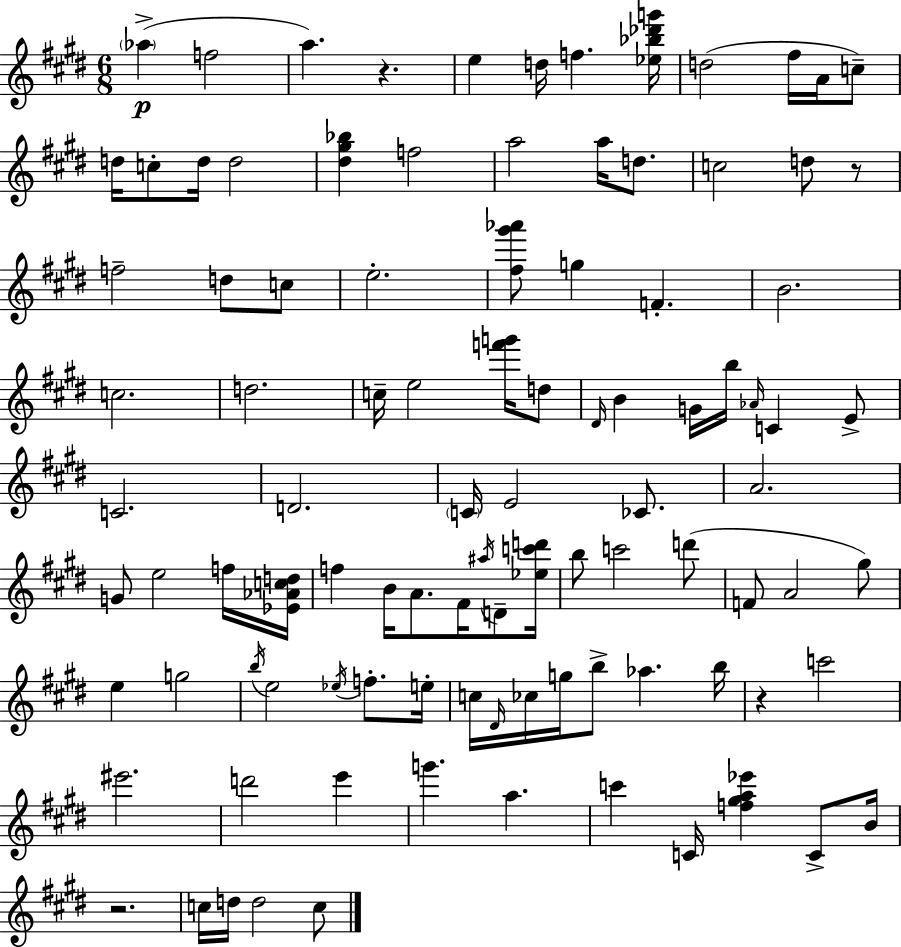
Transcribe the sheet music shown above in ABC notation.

X:1
T:
M:6/8
L:1/8
K:E
(!p!!accent!_a2 =f4 | a3) z3 | e2 =d/2 =f3 [_e_b_d'=g']/2 | (=d4 f/2 A/2 !tenuto!=c) |
=d/2 .=c =d/2 =d4 | [dg_b]2 =f4 | a4 a/2 =d3/2 | =c4 =d z |
!tenuto!=f4 =d =c | .e6 | [fg'_a'] =g2 .=F3 | B6 |
=c6 | =d6 | !tenuto!=c/2 e4 [=f'=g']/2 =d | {D/2} B2 =G/2 b/2 {_A/2} =C2 !accent!E |
=C6 | =D6 | =C/2 E4 _C3/2 | A6 |
=G e4 =f/2 [_E_A=c=d]/2 | =f2 B/2 A3/2 ^F/2 {/^a/2} !tenuto!=D [_e=c'=d']/2 | b =c'4 (=d' | =F A4 g) |
e2 =g4 | {/b/2} e4 {/_e/2} .=f3/2 .=e/2 | =c/2 {D/2} _c/2 =g/2 !accent!b _a3 b/2 | z2 =c'4 |
^e'6 | =d'4 e'2 | =g'3 a3 | =c'2 =C/2 [=fga_e']2 !accent!=C B/2 |
z6 | =c/2 =d/2 =d4 =c |]